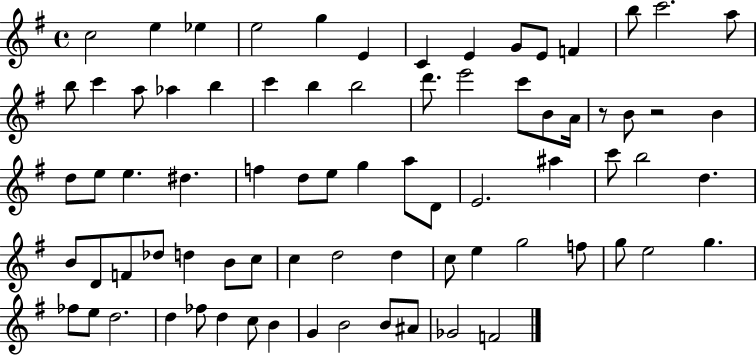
{
  \clef treble
  \time 4/4
  \defaultTimeSignature
  \key g \major
  c''2 e''4 ees''4 | e''2 g''4 e'4 | c'4 e'4 g'8 e'8 f'4 | b''8 c'''2. a''8 | \break b''8 c'''4 a''8 aes''4 b''4 | c'''4 b''4 b''2 | d'''8. e'''2 c'''8 b'8 a'16 | r8 b'8 r2 b'4 | \break d''8 e''8 e''4. dis''4. | f''4 d''8 e''8 g''4 a''8 d'8 | e'2. ais''4 | c'''8 b''2 d''4. | \break b'8 d'8 f'8 des''8 d''4 b'8 c''8 | c''4 d''2 d''4 | c''8 e''4 g''2 f''8 | g''8 e''2 g''4. | \break fes''8 e''8 d''2. | d''4 fes''8 d''4 c''8 b'4 | g'4 b'2 b'8 ais'8 | ges'2 f'2 | \break \bar "|."
}